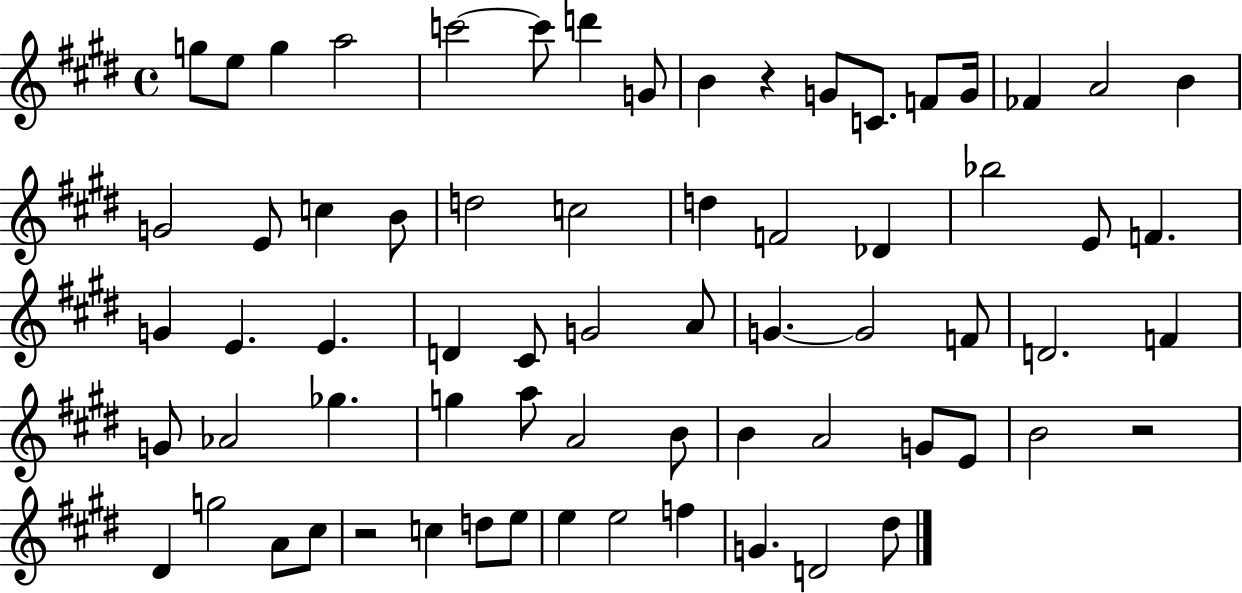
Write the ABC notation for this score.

X:1
T:
M:C
L:1/8
K:E
=g e =g2 a4 | =c'4- =c' =d'2 =G | B2 z2 =G =C3/2 =F =G/2 | _F2 A4 B2 |
=G4 E =c2 B | =d4 =c4 | =d2 =F4 _D2 | _b4 E =F3 |
=G2 E3 E3 | =D2 C =G4 A | =G3- =G4 =F | =D6 =F2 |
=G _A4 _g3 | =g2 a A4 B | B2 A4 =G E | B4 z4 |
D2 =g4 A c | z4 =c2 =d e | e2 e4 =f2 | =G3 =D4 ^d |]